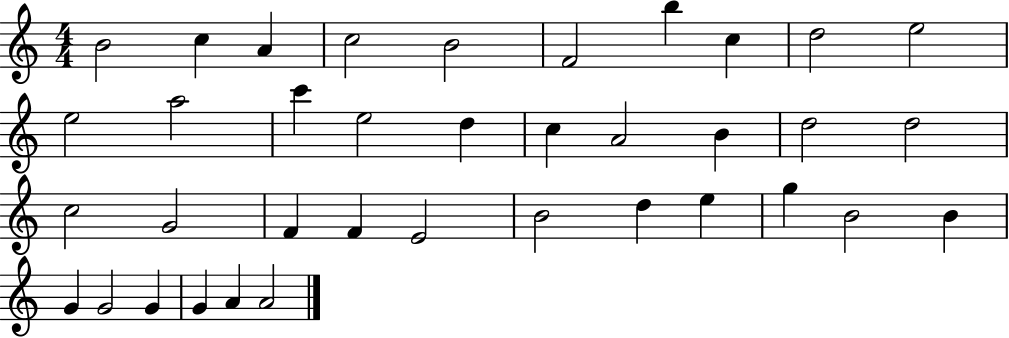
{
  \clef treble
  \numericTimeSignature
  \time 4/4
  \key c \major
  b'2 c''4 a'4 | c''2 b'2 | f'2 b''4 c''4 | d''2 e''2 | \break e''2 a''2 | c'''4 e''2 d''4 | c''4 a'2 b'4 | d''2 d''2 | \break c''2 g'2 | f'4 f'4 e'2 | b'2 d''4 e''4 | g''4 b'2 b'4 | \break g'4 g'2 g'4 | g'4 a'4 a'2 | \bar "|."
}